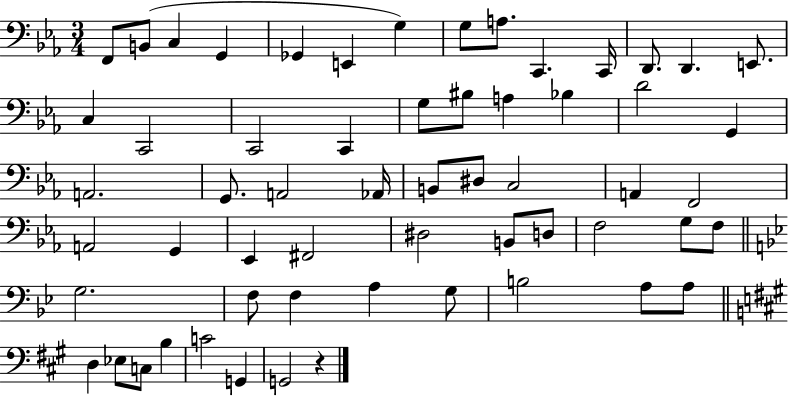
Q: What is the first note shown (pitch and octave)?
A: F2